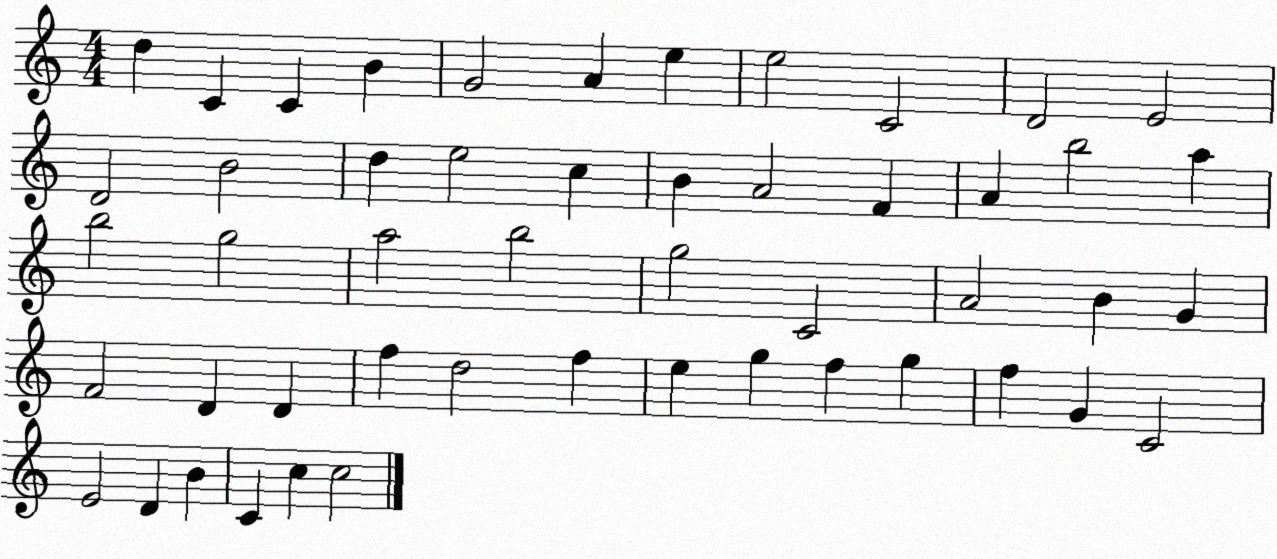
X:1
T:
M:4/4
L:1/8
K:C
d2 C2 C2 B2 | G4 A2 e2 | e4 C4 | D4 E4 |
D4 B4 | d2 e4 c2 | B2 A4 F2 | A2 b4 a2 |
b4 g4 | a4 b4 | g4 C4 | A4 B2 G2 |
F4 D2 D2 | f2 d4 f2 | e2 g2 f2 g2 | f2 G2 C4 |
E4 D2 B2 | C2 c2 c4 |]